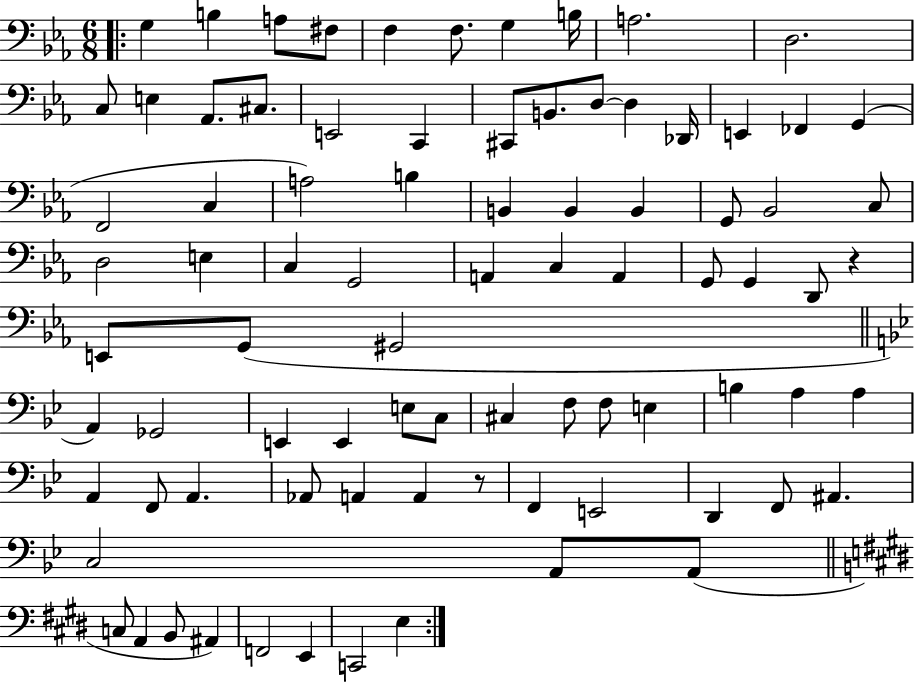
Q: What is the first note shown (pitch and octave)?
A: G3